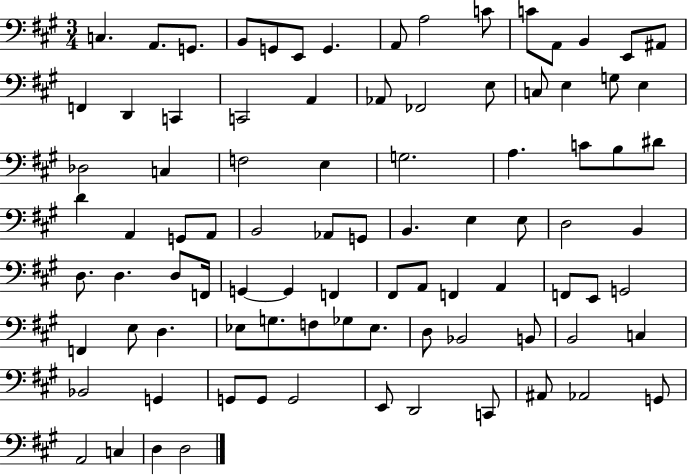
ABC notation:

X:1
T:
M:3/4
L:1/8
K:A clef=bass
=C,3 A,,3/2 =G,,3/2 | B,, =G,, E,, =G,,3 | A,, A,4 =C | =C A,, B,,2 E,, ^A,, |
=F,,2 D,,2 =C,,2 | =C,,4 A,,2 | _A,, _F,,4 E, | =C, E,2 =G, E,2 |
_D,4 =C,2 | =F,4 E,2 | =G,6 | A,3 =C B, ^D |
D2 A,,2 =G,, A,, | B,,4 _A,, =G,, | B,,3 E,2 E, | D,4 B,,2 |
D,3/2 D,3 D, =F,,/2 | =G,,2- =G,,2 =F,,2 | F,, A,, =F,,2 A,,2 | =F,, E,, =G,,4 |
=F,,2 E, D,3 | _E, =G,3/2 =F, _G, _E,3/2 | D, _B,,4 =B,, | B,,4 =C,2 |
_B,,4 =G,,2 | =G,, =G,, =G,,4 | E,, D,,4 =C,, | ^A,, _A,,4 =G,, |
A,,4 =C,2 | D,2 D,4 |]